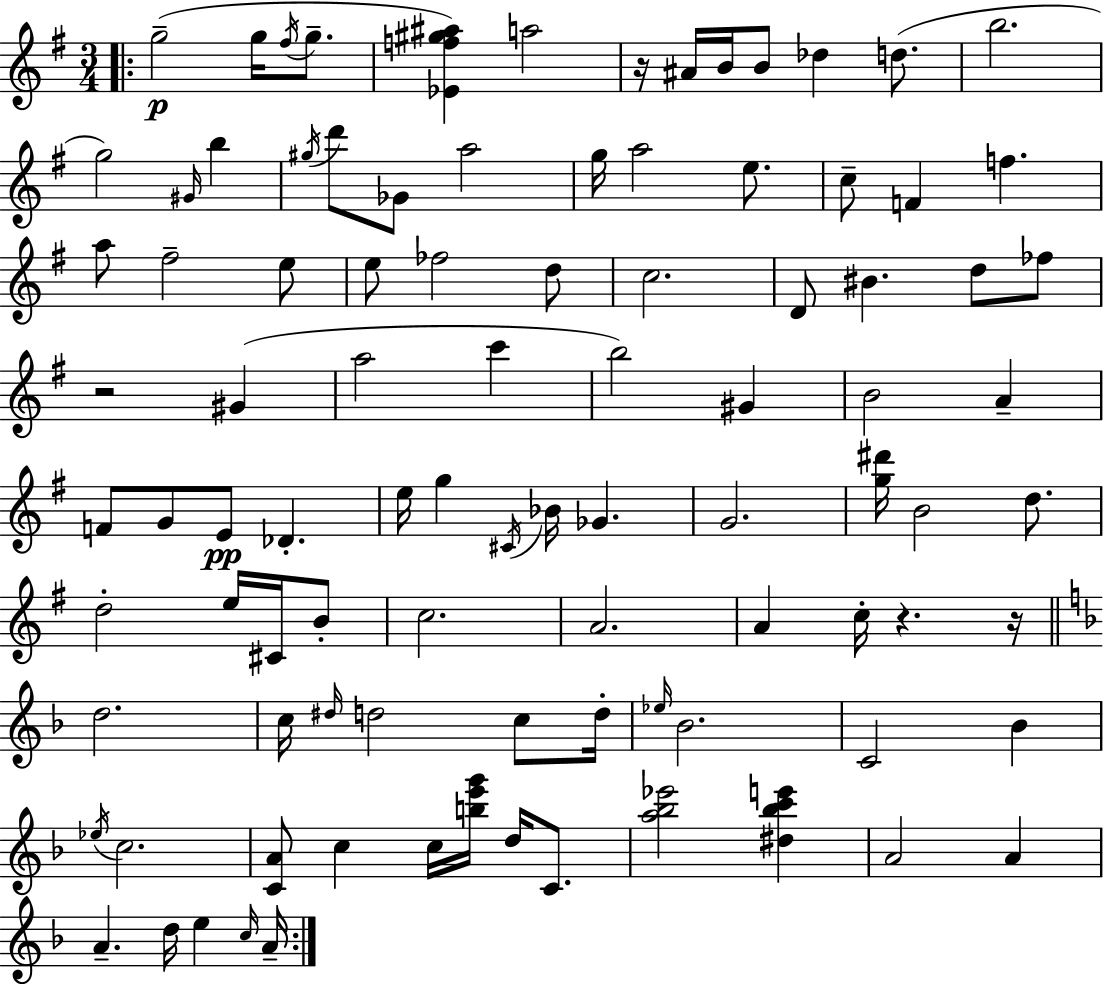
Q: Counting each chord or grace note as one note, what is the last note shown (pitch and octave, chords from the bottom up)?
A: A4